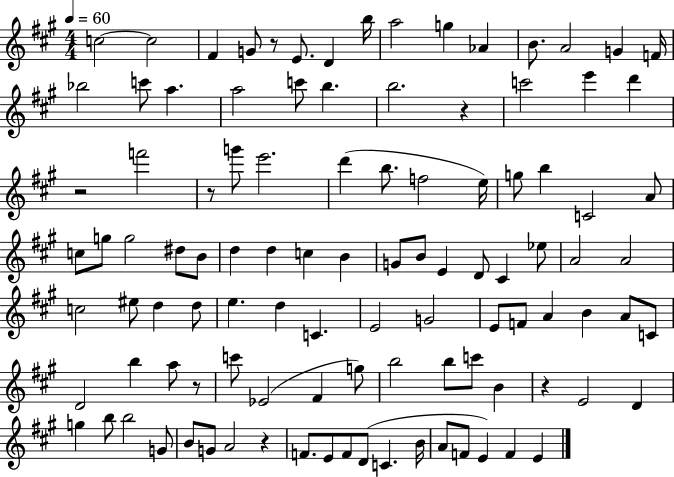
{
  \clef treble
  \numericTimeSignature
  \time 4/4
  \key a \major
  \tempo 4 = 60
  c''2~ c''2 | fis'4 g'8 r8 e'8. d'4 b''16 | a''2 g''4 aes'4 | b'8. a'2 g'4 f'16 | \break bes''2 c'''8 a''4. | a''2 c'''8 b''4. | b''2. r4 | c'''2 e'''4 d'''4 | \break r2 f'''2 | r8 g'''8 e'''2. | d'''4( b''8. f''2 e''16) | g''8 b''4 c'2 a'8 | \break c''8 g''8 g''2 dis''8 b'8 | d''4 d''4 c''4 b'4 | g'8 b'8 e'4 d'8 cis'4 ees''8 | a'2 a'2 | \break c''2 eis''8 d''4 d''8 | e''4. d''4 c'4. | e'2 g'2 | e'8 f'8 a'4 b'4 a'8 c'8 | \break d'2 b''4 a''8 r8 | c'''8 ees'2( fis'4 g''8) | b''2 b''8 c'''8 b'4 | r4 e'2 d'4 | \break g''4 b''8 b''2 g'8 | b'8 g'8 a'2 r4 | f'8. e'8 f'8 d'8( c'4. b'16 | a'8 f'8 e'4) f'4 e'4 | \break \bar "|."
}